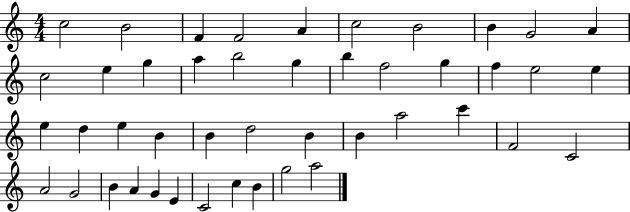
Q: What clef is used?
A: treble